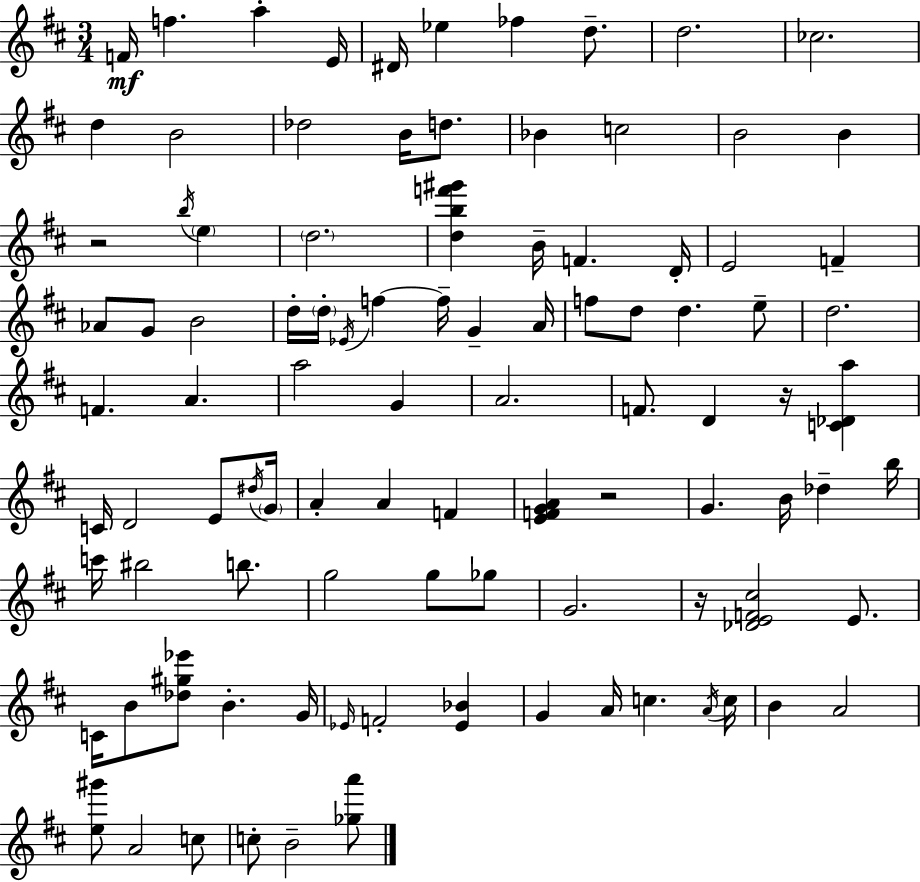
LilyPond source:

{
  \clef treble
  \numericTimeSignature
  \time 3/4
  \key d \major
  f'16\mf f''4. a''4-. e'16 | dis'16 ees''4 fes''4 d''8.-- | d''2. | ces''2. | \break d''4 b'2 | des''2 b'16 d''8. | bes'4 c''2 | b'2 b'4 | \break r2 \acciaccatura { b''16 } \parenthesize e''4 | \parenthesize d''2. | <d'' b'' f''' gis'''>4 b'16-- f'4. d'16-. | e'2 f'4-- | \break aes'8 g'8 b'2 | d''16-. \parenthesize d''16-. \acciaccatura { ees'16 } f''4~ f''16-- g'4-- a'16 | f''8 d''8 d''4. e''8-- | d''2. | \break f'4. a'4. | a''2 g'4 | a'2. | f'8. d'4 r16 <c' des' a''>4 | \break c'16 d'2 e'8 \acciaccatura { dis''16 } \parenthesize g'16 | a'4-. a'4 f'4 | <e' f' g' a'>4 r2 | g'4. b'16 des''4-- b''16 | \break c'''16 bis''2 b''8. | g''2 g''8 ges''8 | g'2. | r16 <des' e' f' cis''>2 e'8. | \break c'16 b'8 <des'' gis'' ees'''>8 b'4.-. g'16 | \grace { ees'16 } f'2-. <ees' bes'>4 | g'4 a'16 c''4. \acciaccatura { a'16 } c''16 | b'4 a'2 | \break <e'' gis'''>8 a'2 c''8 | c''8-. b'2-- <ges'' a'''>8 | \bar "|."
}